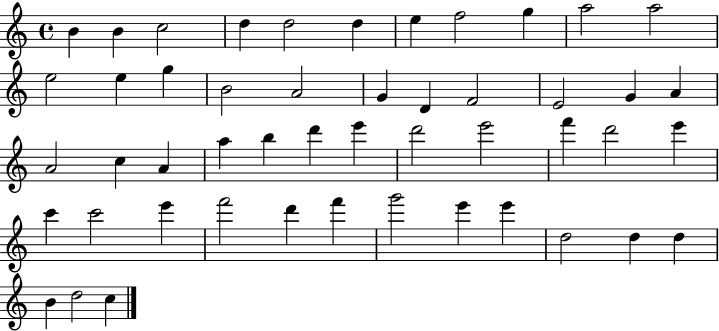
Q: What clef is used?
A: treble